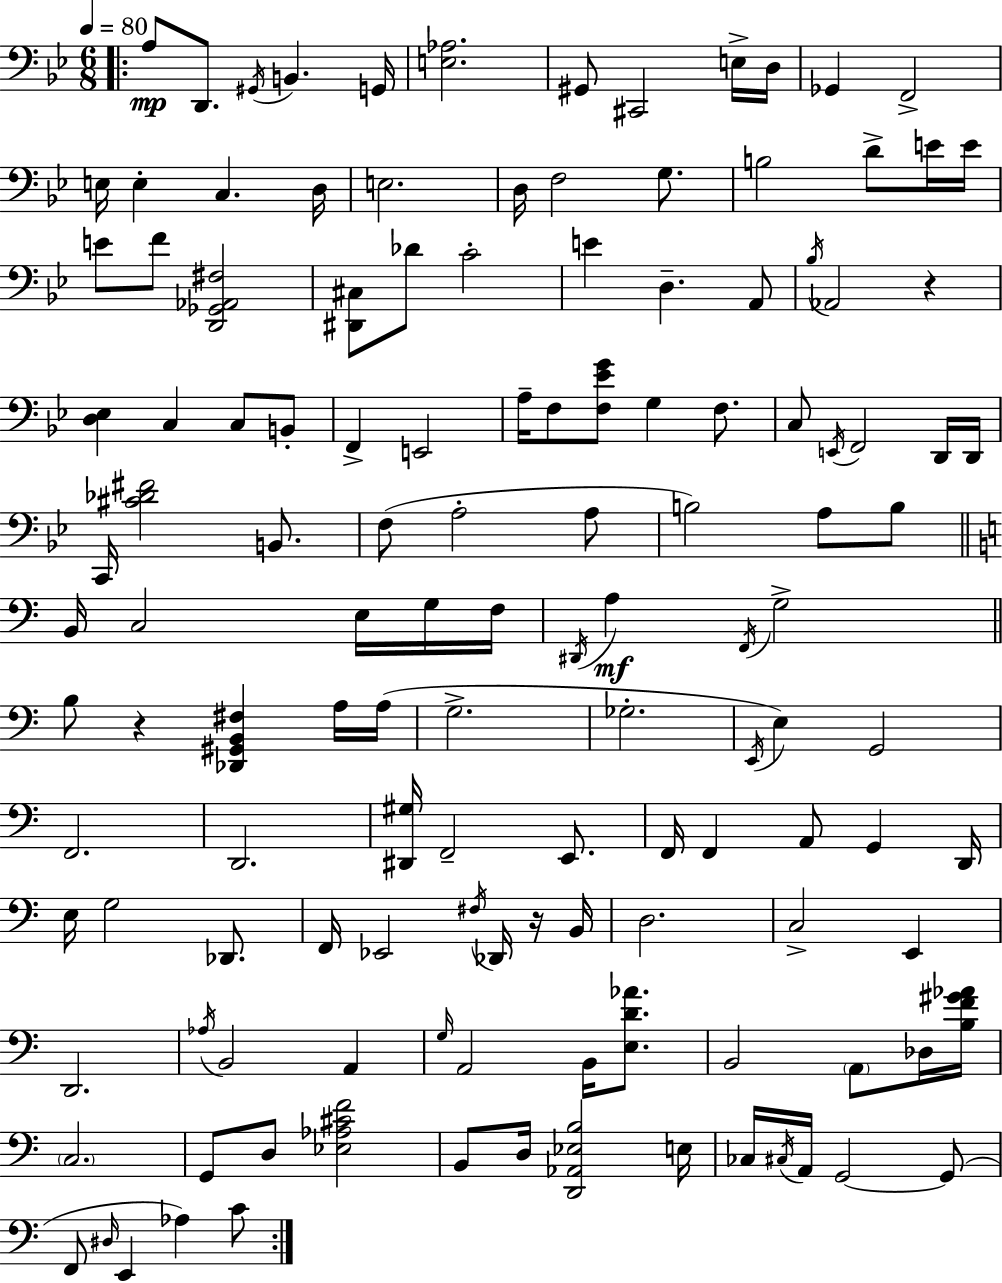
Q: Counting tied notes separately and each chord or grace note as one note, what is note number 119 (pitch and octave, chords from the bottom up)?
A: E3